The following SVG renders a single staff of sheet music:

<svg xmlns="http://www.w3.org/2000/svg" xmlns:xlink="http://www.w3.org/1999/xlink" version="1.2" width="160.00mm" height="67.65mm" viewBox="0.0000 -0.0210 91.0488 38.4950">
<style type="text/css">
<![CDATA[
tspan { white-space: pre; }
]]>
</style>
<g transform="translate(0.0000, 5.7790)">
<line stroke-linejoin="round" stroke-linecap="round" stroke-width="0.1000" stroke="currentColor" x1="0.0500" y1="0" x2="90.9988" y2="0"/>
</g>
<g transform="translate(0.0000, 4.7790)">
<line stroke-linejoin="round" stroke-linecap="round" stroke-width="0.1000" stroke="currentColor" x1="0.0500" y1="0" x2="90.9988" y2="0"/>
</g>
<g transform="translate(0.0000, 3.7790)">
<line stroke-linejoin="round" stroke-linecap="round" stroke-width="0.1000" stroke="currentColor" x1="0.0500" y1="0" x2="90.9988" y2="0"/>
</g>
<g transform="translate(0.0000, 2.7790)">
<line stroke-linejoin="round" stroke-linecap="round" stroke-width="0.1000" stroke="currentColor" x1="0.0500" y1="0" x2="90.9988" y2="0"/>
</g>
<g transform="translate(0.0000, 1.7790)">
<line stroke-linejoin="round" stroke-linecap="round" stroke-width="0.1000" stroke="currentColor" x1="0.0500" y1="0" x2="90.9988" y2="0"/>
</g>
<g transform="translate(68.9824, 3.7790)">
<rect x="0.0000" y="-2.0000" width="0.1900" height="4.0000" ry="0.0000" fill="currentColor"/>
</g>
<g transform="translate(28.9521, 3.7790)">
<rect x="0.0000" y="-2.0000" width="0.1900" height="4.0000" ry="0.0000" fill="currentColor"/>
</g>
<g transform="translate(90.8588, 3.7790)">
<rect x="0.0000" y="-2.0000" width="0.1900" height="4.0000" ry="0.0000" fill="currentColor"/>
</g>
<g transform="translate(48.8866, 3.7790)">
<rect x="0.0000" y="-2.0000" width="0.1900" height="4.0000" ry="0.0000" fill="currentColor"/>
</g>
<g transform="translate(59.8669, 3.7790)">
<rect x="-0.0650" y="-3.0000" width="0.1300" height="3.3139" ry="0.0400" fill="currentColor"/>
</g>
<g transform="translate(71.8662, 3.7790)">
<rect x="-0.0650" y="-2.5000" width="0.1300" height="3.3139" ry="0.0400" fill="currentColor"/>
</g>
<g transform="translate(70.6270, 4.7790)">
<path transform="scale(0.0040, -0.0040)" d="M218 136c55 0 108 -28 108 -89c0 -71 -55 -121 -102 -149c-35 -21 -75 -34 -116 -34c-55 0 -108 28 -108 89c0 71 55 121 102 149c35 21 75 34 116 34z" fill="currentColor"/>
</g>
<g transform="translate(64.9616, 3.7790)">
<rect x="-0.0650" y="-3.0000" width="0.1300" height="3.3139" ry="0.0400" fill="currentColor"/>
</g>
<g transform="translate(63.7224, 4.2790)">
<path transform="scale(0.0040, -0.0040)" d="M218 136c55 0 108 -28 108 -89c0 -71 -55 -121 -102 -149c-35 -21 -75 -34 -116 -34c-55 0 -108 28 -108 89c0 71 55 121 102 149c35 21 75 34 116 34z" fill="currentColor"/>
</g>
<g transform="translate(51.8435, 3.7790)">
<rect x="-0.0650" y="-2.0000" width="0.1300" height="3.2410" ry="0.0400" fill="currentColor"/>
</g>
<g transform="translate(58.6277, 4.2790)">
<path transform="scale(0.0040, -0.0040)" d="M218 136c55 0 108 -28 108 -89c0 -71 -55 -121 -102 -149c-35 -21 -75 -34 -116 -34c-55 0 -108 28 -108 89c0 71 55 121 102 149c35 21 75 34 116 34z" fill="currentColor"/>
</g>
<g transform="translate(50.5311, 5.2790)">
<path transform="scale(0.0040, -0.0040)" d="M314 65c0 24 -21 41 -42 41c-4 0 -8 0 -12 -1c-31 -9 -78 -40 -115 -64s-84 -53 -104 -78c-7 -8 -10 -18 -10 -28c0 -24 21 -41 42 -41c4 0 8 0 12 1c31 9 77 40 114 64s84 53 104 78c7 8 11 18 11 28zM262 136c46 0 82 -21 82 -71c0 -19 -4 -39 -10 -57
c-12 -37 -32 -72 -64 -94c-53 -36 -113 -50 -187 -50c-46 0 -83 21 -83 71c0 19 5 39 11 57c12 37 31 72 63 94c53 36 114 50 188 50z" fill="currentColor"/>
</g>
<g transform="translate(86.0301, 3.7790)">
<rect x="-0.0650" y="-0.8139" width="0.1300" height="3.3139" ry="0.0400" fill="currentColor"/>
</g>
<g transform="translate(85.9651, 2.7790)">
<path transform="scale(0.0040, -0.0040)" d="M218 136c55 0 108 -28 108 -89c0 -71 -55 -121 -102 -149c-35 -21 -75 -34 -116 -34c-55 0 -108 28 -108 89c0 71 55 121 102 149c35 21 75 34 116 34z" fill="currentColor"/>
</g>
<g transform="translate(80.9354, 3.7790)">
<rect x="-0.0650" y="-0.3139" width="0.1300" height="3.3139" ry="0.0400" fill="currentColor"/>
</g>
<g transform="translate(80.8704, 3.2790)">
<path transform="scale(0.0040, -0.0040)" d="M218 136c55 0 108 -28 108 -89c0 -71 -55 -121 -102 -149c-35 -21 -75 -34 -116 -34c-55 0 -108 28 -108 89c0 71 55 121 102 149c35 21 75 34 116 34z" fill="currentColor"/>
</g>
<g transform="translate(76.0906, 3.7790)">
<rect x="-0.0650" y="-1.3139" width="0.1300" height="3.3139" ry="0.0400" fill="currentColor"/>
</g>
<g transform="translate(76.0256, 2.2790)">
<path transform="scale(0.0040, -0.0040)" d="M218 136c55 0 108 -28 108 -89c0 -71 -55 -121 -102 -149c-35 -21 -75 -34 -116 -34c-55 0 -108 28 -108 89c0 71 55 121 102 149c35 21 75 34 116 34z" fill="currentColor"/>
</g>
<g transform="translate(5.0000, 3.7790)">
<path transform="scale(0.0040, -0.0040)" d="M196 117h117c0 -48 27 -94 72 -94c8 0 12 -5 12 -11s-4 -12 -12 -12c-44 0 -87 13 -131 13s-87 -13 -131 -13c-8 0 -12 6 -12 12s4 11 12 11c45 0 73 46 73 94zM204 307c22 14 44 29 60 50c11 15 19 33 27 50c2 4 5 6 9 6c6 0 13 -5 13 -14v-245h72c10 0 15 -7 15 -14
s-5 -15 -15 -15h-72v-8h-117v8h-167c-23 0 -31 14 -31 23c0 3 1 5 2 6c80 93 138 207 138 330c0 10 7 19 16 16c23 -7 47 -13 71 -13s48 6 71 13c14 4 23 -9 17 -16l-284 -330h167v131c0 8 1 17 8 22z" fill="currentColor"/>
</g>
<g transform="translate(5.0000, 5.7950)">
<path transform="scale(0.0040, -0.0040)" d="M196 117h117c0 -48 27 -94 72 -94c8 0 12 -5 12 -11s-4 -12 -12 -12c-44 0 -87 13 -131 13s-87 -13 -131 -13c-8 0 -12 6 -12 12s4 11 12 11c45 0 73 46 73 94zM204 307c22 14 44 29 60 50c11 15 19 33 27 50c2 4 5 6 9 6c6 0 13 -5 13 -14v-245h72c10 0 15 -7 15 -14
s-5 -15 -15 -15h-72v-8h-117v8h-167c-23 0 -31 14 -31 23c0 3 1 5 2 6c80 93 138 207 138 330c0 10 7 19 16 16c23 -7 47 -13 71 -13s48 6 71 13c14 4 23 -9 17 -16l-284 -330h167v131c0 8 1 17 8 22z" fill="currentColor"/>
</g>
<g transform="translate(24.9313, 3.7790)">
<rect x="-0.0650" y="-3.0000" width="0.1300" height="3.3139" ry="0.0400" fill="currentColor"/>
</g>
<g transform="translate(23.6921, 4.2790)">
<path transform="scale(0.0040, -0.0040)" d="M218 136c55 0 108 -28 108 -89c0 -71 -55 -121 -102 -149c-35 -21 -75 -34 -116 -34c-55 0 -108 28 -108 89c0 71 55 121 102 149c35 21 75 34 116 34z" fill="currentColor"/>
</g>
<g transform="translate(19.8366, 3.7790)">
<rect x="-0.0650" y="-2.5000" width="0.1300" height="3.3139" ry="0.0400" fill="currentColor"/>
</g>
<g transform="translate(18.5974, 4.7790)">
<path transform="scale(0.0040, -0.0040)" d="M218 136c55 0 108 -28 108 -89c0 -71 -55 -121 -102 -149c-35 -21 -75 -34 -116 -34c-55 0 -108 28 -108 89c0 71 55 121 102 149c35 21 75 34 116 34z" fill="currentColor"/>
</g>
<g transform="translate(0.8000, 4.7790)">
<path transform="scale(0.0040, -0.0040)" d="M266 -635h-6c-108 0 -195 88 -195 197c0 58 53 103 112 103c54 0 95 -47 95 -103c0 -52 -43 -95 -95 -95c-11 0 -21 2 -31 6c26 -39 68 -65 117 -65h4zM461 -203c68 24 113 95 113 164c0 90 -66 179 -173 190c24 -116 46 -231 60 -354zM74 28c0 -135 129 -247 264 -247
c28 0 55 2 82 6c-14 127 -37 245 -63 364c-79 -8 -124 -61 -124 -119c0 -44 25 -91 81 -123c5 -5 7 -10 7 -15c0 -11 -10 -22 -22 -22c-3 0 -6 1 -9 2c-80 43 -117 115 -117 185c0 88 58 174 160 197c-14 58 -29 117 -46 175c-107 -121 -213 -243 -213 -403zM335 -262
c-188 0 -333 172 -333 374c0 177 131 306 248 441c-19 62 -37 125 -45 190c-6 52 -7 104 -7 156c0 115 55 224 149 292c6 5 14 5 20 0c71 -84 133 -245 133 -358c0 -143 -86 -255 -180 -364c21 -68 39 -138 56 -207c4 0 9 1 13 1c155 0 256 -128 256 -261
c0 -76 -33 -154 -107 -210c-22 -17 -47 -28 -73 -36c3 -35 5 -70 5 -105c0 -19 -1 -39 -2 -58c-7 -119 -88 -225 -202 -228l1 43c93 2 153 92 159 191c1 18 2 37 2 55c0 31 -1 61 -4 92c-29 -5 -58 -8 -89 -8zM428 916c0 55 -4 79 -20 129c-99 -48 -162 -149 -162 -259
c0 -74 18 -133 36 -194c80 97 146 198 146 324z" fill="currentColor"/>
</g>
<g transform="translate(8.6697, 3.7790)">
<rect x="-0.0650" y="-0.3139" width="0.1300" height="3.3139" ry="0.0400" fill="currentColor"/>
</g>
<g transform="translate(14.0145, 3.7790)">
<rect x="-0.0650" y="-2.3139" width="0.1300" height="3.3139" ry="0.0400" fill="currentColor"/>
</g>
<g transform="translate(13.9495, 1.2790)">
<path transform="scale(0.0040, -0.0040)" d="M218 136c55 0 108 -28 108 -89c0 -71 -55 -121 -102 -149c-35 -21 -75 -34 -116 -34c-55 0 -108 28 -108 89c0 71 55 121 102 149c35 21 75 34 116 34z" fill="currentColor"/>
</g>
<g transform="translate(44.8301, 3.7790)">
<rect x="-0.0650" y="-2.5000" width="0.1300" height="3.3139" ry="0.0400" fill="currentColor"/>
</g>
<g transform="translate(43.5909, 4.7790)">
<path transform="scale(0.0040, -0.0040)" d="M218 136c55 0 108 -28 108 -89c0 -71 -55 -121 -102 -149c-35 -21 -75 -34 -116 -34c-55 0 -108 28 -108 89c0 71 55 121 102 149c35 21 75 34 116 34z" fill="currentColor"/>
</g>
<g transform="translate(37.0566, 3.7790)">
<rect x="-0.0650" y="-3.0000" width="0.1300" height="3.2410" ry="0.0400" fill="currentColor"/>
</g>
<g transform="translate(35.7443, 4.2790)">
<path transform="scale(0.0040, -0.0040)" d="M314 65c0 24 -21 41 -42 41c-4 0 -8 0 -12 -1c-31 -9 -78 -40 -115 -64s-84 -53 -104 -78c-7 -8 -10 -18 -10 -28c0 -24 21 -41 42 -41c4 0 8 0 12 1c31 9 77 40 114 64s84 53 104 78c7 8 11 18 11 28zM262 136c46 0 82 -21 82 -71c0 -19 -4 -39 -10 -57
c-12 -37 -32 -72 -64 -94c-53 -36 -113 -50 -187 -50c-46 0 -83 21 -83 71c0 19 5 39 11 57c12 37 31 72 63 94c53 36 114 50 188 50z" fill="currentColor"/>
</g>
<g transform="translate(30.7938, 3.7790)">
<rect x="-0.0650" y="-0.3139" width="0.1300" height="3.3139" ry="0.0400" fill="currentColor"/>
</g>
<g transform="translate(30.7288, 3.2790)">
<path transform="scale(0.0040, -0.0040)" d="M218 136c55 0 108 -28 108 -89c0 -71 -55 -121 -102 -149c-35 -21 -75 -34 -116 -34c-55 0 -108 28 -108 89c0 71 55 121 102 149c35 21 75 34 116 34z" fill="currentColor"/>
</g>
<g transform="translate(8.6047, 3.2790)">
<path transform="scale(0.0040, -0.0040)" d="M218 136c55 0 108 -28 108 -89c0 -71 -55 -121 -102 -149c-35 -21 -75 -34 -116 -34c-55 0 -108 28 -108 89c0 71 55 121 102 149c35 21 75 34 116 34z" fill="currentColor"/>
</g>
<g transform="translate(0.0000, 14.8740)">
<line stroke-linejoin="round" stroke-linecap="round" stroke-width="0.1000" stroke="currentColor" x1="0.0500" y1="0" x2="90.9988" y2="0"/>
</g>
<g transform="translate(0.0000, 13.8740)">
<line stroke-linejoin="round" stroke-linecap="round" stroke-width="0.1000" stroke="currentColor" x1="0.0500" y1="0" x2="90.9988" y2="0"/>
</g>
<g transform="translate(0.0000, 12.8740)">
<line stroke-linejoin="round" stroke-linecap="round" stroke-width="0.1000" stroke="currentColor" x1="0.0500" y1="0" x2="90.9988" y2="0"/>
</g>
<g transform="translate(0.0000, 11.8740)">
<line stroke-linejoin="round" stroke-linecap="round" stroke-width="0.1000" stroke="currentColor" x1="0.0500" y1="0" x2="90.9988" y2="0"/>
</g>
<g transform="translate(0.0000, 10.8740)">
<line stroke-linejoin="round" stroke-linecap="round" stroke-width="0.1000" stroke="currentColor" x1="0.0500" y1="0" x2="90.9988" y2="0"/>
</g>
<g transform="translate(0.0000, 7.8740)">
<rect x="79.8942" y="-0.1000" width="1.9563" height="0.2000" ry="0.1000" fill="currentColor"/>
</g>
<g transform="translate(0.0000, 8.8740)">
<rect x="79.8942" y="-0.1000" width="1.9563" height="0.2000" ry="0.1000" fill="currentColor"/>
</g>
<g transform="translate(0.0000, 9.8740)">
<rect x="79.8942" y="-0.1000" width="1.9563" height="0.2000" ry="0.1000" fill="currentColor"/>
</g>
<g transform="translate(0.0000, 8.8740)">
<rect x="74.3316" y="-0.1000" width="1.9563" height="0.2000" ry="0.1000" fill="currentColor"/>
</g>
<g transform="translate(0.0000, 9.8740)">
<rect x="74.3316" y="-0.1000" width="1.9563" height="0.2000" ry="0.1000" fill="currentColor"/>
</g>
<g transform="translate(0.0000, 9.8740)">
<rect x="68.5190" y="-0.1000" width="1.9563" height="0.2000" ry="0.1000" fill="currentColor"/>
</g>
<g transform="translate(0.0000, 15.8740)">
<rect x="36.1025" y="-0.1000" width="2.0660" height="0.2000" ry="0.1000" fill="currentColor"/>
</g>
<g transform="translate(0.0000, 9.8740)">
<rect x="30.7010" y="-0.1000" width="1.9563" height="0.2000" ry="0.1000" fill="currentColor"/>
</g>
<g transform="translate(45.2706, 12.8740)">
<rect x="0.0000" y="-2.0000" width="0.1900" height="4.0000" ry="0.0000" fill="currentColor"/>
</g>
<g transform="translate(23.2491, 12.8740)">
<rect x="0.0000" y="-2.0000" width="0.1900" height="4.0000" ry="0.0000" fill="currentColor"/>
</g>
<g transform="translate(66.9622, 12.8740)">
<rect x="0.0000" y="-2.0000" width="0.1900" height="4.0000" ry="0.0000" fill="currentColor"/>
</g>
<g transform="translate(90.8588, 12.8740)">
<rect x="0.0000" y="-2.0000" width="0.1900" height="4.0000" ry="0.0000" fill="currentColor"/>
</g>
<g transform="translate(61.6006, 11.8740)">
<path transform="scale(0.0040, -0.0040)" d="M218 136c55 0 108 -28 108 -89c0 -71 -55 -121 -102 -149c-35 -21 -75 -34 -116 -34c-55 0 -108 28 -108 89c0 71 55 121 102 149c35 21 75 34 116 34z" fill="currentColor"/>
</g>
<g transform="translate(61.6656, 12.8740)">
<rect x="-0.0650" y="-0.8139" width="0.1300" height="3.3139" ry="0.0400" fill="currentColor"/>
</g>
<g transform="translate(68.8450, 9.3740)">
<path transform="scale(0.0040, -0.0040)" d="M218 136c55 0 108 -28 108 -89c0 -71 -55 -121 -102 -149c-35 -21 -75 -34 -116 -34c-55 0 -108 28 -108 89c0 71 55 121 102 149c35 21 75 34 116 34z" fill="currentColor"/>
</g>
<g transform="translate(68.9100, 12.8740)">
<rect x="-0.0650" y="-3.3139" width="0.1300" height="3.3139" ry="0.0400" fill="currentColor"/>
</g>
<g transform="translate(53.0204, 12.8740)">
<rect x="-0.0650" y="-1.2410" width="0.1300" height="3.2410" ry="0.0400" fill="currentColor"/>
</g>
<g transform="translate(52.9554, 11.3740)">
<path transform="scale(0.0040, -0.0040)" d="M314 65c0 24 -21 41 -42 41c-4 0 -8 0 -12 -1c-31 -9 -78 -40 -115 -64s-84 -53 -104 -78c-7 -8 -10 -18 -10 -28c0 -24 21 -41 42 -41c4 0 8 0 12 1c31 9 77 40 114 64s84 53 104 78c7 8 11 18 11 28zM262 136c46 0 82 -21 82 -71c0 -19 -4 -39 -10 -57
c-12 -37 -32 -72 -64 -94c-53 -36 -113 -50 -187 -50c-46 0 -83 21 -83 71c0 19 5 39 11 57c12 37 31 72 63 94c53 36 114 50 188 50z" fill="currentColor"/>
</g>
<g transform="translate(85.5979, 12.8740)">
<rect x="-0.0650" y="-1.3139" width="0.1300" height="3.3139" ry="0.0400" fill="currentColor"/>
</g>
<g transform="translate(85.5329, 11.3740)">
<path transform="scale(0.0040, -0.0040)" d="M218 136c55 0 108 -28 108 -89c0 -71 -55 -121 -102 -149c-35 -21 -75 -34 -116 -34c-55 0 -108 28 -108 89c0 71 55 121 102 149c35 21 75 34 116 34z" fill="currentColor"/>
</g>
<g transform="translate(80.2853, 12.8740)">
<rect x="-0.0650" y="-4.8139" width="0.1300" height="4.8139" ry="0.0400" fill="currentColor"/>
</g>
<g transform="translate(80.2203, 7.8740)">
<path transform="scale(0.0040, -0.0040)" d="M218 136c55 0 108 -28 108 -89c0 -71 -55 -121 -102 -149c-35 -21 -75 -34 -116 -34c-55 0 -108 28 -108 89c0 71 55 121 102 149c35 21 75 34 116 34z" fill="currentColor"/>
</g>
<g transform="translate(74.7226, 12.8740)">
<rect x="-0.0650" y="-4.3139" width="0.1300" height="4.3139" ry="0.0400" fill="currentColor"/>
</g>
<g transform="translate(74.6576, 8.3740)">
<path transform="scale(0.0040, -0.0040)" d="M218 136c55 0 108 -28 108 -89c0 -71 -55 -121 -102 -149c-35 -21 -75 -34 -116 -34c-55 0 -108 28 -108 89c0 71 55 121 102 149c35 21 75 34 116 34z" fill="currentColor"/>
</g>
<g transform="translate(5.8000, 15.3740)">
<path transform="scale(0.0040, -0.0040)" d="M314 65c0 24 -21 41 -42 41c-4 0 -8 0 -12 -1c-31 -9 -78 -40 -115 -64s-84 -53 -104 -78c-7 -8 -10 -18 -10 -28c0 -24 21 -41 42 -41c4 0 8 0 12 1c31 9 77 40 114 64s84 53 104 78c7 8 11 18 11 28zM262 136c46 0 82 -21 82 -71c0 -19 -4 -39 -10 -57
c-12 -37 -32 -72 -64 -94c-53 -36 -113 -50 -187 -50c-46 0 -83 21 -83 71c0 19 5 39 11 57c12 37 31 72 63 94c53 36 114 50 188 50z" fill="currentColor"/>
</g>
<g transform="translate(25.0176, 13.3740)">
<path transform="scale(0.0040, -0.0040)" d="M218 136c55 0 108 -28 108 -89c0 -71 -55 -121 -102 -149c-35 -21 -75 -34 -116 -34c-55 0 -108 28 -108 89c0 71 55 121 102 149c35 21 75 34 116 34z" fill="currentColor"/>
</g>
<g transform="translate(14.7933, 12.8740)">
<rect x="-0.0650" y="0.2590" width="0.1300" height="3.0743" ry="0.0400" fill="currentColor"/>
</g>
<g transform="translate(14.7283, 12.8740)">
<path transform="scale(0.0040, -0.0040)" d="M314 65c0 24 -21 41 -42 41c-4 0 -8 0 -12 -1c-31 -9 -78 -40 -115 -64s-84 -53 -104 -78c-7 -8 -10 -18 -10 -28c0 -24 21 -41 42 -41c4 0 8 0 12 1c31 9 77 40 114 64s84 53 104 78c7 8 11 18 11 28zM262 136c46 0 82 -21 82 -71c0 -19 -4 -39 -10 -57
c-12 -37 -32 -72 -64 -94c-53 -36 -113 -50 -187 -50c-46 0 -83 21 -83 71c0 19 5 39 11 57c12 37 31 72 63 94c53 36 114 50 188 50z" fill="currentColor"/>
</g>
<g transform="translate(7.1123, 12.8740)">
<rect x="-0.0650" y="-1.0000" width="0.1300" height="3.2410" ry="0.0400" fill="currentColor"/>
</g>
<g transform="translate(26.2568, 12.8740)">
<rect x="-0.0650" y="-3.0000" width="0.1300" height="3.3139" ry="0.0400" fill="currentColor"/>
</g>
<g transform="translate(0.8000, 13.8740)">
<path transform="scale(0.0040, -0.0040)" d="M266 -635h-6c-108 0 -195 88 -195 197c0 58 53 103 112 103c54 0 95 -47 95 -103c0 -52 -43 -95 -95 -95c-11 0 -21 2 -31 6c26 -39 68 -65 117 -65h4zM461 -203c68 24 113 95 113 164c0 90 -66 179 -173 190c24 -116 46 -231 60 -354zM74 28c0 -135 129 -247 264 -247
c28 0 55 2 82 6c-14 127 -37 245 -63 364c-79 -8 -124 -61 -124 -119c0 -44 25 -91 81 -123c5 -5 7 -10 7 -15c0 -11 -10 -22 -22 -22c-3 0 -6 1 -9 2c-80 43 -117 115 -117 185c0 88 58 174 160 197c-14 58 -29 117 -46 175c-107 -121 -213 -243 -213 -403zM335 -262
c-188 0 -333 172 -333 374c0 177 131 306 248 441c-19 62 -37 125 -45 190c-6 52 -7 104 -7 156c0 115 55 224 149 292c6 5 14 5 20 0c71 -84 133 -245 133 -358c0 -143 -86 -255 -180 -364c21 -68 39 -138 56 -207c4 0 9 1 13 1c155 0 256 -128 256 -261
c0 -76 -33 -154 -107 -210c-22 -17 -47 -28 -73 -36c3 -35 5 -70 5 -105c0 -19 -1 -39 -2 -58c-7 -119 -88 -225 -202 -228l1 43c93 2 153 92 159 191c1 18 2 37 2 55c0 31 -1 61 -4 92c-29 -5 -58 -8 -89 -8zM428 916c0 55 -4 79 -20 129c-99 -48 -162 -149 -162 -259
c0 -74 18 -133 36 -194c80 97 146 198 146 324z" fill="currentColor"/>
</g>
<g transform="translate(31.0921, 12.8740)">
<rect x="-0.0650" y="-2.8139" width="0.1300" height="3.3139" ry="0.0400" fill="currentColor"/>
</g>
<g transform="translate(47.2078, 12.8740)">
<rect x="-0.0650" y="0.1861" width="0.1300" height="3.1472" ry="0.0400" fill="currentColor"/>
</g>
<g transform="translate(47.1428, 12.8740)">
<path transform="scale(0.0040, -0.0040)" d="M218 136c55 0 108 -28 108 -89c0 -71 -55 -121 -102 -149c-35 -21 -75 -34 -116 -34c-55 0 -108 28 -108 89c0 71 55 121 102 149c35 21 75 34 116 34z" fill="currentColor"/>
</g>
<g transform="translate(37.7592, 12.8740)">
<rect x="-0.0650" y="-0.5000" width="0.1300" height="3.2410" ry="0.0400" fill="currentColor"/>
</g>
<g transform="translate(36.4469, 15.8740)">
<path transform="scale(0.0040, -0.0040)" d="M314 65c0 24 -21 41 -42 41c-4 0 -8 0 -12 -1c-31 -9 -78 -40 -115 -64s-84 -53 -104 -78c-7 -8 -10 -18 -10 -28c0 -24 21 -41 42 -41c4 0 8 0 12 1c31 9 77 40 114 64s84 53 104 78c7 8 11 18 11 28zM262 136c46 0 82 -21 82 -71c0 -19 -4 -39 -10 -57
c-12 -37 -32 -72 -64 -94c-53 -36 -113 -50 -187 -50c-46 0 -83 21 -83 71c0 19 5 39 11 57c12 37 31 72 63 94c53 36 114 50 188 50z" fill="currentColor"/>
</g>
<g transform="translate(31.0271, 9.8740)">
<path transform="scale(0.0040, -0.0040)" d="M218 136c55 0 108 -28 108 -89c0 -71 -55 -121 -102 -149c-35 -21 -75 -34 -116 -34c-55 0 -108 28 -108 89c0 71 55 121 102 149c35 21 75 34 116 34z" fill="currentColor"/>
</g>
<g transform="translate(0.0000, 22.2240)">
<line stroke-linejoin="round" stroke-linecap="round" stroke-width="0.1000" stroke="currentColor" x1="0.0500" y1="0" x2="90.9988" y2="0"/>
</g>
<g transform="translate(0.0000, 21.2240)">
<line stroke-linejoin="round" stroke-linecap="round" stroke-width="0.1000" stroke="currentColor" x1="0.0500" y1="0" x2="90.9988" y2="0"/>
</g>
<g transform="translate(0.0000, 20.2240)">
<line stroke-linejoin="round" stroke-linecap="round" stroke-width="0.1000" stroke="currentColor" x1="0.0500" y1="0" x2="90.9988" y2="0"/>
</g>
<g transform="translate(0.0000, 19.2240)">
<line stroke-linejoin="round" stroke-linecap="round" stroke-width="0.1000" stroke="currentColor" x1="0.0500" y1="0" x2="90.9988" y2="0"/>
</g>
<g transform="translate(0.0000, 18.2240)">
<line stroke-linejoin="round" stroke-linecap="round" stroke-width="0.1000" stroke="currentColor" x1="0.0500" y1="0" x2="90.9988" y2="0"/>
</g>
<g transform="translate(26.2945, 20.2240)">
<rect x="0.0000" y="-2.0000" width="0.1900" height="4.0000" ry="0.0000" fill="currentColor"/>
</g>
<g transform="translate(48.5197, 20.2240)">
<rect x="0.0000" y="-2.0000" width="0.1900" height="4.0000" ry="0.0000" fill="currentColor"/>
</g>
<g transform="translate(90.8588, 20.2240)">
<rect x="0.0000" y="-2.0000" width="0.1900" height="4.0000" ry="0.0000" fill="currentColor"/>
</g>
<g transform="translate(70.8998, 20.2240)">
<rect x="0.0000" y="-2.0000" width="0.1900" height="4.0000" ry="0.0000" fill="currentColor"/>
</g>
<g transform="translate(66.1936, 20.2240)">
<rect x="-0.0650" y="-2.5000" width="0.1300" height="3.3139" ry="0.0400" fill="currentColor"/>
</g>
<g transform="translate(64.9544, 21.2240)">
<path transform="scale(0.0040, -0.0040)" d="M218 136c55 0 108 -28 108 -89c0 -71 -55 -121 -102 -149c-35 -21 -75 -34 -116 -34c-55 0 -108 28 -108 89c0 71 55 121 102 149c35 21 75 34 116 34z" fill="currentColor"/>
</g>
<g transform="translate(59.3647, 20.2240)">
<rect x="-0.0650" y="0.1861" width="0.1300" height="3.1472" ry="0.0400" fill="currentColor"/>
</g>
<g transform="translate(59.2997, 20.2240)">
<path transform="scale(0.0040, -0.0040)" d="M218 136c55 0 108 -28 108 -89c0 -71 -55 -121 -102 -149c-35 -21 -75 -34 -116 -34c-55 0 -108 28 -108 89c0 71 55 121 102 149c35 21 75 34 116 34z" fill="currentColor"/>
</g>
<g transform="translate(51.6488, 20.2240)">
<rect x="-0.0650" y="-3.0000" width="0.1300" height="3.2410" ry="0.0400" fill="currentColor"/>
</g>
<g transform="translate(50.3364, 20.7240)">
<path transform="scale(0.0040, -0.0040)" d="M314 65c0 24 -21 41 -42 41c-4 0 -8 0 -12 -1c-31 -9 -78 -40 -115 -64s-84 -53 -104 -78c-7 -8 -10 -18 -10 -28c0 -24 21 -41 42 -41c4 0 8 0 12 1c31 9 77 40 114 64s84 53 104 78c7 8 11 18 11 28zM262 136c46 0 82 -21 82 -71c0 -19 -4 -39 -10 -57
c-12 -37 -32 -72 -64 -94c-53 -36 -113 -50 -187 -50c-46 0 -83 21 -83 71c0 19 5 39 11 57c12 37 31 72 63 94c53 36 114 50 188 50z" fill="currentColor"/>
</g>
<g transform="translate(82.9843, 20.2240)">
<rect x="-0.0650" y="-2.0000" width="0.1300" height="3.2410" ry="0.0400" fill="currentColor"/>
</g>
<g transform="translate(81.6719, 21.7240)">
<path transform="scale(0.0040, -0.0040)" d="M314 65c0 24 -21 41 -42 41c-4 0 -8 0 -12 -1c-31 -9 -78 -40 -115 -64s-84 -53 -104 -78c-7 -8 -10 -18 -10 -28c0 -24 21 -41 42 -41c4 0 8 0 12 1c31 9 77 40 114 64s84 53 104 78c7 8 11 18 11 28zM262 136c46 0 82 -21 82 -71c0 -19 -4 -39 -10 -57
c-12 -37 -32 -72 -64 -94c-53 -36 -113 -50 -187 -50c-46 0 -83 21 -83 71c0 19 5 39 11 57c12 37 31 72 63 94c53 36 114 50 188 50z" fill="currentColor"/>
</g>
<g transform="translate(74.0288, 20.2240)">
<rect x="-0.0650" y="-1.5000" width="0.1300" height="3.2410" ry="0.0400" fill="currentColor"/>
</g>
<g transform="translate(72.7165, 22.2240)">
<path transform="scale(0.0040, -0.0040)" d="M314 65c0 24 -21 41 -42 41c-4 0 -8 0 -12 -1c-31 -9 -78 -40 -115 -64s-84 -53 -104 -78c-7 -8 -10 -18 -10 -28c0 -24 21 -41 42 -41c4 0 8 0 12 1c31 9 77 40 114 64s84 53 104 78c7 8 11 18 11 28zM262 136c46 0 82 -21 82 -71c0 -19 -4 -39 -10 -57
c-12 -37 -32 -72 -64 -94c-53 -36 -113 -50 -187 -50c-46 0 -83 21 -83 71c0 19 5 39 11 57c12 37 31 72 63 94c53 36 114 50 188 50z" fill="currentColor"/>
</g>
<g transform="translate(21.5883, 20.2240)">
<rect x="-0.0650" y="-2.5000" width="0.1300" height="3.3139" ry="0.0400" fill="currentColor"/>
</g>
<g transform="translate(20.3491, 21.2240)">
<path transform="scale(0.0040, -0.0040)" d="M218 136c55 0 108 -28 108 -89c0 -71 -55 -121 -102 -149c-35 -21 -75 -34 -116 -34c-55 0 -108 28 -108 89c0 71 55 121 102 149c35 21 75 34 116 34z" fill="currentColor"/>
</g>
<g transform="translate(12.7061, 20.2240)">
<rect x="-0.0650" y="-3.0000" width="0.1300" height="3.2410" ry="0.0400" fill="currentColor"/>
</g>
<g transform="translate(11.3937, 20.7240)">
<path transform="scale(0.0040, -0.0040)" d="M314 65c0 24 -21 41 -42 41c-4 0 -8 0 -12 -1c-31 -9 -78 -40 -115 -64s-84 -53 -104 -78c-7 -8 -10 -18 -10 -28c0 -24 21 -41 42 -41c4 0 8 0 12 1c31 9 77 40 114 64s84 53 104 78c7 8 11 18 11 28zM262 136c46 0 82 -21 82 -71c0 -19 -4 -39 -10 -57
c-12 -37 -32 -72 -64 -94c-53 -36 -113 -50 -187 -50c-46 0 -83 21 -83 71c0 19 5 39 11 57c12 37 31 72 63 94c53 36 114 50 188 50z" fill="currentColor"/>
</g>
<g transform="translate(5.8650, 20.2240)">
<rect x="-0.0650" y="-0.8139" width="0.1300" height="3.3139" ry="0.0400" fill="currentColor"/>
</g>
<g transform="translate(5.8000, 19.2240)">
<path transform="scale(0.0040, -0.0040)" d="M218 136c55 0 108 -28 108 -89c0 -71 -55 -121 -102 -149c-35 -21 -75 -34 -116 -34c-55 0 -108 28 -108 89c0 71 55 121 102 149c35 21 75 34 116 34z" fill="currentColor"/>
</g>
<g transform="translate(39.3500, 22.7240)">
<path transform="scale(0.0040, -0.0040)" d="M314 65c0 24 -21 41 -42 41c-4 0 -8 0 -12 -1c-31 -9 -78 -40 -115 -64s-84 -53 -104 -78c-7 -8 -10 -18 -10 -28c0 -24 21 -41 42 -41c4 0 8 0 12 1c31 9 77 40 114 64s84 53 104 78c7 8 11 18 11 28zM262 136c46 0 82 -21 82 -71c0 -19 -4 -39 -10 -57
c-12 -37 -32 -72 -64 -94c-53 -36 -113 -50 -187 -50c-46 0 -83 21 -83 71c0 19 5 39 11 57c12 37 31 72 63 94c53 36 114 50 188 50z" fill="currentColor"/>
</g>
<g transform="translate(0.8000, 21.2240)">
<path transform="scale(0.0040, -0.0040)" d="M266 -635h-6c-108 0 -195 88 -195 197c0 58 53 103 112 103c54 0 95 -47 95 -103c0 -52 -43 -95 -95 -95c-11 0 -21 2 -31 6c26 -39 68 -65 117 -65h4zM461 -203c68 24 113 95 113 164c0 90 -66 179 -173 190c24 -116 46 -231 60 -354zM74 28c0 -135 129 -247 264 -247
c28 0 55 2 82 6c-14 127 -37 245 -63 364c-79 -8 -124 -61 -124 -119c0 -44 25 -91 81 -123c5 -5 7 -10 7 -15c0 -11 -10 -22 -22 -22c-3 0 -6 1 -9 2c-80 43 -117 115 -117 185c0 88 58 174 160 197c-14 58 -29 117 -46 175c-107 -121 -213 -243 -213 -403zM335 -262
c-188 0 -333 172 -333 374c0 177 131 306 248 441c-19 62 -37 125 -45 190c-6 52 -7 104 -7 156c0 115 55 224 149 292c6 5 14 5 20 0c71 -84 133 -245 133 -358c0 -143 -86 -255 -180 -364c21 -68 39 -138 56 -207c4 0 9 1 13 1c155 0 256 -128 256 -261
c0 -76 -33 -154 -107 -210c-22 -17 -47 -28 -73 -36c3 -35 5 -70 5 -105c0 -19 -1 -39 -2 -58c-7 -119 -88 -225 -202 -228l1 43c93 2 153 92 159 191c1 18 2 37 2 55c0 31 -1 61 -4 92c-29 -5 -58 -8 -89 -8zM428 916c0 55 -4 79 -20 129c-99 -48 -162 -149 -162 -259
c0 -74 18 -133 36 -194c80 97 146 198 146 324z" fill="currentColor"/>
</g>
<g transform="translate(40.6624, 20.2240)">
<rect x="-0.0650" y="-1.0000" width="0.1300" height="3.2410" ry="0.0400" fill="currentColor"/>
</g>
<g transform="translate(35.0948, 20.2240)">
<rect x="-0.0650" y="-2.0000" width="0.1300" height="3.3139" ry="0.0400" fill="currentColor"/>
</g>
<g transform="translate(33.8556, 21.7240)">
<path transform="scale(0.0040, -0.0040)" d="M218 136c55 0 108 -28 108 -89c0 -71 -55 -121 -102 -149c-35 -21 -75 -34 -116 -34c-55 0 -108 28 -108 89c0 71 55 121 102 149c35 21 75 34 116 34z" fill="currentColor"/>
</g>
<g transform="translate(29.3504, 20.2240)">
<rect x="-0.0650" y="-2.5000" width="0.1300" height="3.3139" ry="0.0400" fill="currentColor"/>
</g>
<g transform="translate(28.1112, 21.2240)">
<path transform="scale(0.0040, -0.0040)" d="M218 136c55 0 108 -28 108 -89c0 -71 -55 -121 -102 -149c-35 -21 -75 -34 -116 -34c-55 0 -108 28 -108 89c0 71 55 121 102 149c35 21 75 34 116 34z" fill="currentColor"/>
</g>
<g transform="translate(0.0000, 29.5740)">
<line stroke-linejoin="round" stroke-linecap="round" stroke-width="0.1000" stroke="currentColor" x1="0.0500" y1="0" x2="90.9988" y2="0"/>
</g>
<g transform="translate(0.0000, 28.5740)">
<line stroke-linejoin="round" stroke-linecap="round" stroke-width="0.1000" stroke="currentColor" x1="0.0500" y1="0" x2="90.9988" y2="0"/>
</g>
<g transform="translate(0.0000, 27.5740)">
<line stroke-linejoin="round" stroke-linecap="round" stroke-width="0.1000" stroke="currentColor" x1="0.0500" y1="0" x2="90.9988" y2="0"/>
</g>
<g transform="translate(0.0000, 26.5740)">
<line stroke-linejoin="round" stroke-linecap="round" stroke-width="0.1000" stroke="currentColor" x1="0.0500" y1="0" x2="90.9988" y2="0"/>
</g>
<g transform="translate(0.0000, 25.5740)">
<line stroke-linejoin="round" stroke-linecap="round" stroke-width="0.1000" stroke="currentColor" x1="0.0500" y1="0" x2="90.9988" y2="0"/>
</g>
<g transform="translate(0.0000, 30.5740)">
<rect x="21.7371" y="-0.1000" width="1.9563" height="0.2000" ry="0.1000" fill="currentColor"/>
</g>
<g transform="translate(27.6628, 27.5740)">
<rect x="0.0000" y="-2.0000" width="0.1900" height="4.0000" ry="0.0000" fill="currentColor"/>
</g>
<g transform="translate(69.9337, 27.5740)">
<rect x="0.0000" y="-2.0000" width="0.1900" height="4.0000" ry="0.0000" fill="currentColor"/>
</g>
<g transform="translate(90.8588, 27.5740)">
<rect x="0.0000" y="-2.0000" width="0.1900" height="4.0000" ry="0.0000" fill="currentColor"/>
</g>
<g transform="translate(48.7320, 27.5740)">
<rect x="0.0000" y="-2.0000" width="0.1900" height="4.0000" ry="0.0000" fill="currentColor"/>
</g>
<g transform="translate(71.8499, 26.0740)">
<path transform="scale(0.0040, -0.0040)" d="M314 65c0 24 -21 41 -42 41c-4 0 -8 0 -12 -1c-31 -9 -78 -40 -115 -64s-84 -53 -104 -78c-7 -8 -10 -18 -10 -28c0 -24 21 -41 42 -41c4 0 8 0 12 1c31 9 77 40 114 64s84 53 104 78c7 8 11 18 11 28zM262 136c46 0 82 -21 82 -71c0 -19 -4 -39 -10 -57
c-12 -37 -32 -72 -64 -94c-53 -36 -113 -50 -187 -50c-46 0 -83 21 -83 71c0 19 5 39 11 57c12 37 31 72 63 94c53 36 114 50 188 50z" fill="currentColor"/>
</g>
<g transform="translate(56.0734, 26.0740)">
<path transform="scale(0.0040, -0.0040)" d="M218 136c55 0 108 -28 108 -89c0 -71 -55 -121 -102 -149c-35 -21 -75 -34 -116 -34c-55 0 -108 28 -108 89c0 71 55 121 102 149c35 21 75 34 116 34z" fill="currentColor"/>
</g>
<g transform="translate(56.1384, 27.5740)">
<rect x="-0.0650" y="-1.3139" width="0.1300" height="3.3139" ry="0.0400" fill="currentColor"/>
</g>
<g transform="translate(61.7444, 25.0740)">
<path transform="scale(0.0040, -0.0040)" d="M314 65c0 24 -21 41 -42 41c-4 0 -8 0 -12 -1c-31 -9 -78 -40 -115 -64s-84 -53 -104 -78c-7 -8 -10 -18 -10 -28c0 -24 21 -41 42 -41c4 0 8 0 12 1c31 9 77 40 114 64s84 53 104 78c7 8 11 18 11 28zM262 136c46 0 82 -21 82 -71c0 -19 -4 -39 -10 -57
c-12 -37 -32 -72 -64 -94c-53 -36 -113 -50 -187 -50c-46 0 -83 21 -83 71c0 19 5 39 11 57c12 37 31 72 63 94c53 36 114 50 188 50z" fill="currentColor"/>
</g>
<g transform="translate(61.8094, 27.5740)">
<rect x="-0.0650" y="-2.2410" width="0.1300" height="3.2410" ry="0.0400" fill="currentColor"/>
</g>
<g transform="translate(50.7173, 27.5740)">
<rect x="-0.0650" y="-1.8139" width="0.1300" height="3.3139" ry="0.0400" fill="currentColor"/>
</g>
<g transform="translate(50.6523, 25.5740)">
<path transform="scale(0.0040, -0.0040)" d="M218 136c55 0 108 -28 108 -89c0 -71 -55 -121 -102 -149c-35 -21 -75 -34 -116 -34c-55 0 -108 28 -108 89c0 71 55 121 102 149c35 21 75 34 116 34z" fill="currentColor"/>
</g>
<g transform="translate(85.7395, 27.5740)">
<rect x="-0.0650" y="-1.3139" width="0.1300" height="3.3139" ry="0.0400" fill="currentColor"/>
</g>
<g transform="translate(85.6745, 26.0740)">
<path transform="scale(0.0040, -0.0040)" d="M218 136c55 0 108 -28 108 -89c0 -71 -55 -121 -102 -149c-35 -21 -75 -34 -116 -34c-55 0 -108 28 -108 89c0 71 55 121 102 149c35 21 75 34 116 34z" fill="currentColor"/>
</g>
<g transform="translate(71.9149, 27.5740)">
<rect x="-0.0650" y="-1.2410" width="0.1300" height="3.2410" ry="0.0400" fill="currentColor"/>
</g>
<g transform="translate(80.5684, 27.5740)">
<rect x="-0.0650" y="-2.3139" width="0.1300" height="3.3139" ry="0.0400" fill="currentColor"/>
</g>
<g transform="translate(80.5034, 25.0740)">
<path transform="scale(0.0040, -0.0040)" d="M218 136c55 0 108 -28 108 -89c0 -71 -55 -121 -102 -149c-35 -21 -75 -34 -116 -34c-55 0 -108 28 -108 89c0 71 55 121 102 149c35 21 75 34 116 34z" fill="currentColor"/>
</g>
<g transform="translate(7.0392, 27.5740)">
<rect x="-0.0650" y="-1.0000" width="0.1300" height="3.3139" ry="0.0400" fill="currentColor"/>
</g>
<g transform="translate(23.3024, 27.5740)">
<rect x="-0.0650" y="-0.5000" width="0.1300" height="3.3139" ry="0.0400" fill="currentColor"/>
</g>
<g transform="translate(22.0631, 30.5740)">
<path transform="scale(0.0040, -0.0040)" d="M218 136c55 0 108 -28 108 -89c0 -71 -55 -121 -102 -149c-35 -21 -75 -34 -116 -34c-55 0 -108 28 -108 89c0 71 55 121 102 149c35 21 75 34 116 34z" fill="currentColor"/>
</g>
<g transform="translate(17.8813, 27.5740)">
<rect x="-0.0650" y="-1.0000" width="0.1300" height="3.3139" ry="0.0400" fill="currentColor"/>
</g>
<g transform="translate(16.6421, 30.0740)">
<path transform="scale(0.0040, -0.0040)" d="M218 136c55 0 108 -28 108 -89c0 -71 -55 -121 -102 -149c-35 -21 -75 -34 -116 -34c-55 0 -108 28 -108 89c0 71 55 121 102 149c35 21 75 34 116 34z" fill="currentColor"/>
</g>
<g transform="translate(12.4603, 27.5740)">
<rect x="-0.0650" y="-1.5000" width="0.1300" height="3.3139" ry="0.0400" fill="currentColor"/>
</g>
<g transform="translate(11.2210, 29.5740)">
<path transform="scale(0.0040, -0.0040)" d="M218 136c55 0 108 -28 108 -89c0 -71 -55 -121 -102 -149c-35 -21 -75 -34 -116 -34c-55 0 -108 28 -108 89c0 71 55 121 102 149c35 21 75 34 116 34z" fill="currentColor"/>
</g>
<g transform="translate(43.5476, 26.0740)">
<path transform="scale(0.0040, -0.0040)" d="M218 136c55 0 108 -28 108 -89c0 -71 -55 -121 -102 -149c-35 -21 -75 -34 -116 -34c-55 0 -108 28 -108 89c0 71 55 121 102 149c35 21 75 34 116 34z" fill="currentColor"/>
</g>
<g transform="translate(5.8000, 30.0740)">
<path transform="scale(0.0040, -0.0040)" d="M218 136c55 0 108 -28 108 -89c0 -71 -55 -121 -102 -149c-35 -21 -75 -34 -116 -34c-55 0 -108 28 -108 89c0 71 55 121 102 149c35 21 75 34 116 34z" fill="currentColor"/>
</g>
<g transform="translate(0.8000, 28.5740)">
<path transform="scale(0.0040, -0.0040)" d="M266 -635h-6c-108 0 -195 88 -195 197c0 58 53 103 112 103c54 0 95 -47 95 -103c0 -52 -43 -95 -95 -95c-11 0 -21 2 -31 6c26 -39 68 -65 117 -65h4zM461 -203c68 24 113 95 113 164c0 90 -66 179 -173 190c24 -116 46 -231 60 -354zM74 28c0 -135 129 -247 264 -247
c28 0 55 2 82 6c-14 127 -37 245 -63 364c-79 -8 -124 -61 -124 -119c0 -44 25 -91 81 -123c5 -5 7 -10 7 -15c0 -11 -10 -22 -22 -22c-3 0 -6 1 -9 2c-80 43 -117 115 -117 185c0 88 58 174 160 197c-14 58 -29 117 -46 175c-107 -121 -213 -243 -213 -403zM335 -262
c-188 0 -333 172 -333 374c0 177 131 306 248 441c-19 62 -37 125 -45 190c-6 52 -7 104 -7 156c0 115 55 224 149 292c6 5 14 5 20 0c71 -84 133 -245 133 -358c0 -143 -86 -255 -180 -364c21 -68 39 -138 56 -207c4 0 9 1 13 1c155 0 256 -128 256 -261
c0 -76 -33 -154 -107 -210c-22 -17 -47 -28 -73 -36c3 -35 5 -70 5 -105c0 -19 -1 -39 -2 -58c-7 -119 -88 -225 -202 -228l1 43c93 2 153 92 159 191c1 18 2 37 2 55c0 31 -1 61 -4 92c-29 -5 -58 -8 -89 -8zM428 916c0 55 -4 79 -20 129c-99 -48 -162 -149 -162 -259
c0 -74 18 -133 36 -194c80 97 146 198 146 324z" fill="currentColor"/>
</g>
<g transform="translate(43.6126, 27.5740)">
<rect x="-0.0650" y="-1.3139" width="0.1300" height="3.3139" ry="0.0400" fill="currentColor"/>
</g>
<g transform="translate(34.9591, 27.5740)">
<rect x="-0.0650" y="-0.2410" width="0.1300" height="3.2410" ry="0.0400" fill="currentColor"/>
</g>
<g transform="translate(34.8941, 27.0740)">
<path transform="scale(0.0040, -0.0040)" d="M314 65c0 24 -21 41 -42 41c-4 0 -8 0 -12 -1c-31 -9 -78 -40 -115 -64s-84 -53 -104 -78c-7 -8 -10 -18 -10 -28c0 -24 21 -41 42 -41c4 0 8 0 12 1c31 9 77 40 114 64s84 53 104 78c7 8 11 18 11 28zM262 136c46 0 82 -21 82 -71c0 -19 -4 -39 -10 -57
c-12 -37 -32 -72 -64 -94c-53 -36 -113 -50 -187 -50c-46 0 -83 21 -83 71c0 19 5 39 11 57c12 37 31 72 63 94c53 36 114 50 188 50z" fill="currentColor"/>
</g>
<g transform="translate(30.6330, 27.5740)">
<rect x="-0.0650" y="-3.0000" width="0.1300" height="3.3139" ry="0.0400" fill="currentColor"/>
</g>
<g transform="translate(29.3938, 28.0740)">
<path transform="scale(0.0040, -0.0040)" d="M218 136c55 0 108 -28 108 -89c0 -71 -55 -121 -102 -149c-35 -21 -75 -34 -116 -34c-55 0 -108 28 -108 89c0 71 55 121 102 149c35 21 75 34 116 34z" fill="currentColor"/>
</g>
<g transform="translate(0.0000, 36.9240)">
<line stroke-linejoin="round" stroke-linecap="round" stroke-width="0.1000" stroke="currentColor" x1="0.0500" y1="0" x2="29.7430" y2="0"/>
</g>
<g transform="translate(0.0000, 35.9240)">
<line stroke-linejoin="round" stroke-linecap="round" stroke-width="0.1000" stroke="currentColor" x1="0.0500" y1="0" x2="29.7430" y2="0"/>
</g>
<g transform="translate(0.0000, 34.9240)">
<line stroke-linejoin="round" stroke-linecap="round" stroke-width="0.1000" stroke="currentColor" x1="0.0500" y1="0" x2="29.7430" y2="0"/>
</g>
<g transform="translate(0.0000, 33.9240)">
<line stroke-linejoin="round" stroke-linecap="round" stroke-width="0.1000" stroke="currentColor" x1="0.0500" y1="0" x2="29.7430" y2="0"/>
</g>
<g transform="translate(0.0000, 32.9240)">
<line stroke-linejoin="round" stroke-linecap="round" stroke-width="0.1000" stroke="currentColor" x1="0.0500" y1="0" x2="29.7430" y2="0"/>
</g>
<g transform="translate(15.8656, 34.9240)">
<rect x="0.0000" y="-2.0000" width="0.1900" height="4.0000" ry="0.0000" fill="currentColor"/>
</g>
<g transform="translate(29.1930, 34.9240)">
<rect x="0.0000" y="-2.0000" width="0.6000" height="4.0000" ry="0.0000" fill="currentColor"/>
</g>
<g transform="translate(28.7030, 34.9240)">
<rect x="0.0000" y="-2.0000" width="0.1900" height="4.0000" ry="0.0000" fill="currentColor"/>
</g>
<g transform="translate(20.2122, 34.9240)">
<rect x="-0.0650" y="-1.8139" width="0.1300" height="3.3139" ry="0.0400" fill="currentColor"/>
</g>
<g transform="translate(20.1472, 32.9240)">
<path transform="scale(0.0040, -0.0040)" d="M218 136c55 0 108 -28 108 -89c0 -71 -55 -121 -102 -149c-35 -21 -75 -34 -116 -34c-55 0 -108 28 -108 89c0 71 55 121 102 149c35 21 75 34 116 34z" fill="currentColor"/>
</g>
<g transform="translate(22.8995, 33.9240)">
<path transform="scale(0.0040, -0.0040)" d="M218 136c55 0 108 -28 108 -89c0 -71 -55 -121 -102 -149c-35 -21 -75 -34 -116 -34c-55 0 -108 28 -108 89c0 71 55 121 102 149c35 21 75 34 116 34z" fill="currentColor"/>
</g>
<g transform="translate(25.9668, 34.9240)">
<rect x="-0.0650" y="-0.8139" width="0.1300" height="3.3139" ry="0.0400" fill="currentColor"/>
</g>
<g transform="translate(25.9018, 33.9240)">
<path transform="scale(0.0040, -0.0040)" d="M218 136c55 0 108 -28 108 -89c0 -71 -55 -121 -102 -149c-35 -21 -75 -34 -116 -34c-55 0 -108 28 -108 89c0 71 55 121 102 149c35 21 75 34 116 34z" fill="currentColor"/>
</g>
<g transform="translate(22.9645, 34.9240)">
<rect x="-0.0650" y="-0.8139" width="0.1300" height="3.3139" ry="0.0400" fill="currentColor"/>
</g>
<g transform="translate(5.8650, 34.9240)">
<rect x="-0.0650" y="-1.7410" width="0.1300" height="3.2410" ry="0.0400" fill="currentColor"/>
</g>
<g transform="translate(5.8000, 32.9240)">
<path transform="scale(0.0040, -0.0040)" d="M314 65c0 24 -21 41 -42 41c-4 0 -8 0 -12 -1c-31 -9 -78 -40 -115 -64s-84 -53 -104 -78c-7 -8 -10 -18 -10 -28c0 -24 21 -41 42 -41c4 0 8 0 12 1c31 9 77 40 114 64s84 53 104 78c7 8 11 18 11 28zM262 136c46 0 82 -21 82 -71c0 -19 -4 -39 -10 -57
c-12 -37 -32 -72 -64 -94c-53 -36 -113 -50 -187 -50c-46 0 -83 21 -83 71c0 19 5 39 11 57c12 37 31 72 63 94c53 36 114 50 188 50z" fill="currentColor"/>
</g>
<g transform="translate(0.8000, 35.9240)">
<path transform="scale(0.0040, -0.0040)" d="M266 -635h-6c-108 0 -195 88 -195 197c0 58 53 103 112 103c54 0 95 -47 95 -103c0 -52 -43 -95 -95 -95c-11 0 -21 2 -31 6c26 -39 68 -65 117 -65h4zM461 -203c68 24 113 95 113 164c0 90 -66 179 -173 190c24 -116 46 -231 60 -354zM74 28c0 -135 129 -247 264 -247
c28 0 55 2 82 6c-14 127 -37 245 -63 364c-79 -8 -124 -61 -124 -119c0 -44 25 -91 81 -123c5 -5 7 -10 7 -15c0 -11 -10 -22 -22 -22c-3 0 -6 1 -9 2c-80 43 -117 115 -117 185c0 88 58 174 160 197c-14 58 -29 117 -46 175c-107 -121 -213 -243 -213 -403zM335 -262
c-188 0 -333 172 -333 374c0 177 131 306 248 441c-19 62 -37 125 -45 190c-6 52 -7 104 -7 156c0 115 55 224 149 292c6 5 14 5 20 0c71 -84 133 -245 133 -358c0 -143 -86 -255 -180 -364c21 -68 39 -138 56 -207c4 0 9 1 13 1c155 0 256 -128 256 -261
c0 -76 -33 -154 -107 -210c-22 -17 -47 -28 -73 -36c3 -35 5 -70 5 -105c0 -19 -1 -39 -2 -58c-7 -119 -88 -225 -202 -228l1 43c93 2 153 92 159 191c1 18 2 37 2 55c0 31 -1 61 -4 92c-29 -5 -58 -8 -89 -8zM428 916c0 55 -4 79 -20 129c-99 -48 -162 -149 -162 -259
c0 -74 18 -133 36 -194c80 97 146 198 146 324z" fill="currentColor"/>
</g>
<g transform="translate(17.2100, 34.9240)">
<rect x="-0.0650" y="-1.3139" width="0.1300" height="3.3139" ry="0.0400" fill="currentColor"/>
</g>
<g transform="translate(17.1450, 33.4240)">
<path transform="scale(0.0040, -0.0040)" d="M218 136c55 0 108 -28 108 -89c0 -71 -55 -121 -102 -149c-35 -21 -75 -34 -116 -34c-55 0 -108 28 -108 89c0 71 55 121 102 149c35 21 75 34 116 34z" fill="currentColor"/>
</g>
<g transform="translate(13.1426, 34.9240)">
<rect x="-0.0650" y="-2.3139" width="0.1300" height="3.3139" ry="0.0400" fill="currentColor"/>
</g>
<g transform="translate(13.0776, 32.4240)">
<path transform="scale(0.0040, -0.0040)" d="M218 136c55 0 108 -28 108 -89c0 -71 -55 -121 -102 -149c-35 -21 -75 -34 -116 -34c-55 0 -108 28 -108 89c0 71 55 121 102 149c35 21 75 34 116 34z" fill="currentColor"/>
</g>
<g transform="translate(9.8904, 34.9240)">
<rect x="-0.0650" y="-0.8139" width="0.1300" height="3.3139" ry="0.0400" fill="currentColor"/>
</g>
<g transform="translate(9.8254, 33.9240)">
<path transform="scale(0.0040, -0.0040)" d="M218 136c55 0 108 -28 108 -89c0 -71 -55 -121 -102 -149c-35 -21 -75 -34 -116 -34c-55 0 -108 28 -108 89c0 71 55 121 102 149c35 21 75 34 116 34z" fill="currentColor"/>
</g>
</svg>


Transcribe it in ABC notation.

X:1
T:
M:4/4
L:1/8
K:C
c2 g2 G2 A2 | c2 A4 G2 | F4 A2 A2 | G2 e2 c2 d2 |
D4 B4 | A2 a2 C4 | B2 e4 d2 | b2 d'2 e'2 e2 |
d2 A4 G2 | G2 F2 D4 | A4 B2 G2 | E4 F4 |
D2 E2 D2 C2 | A2 c4 e2 | f2 e2 g4 | e4 g2 e2 |
f4 d2 g2 | e2 f2 d2 d2 |]